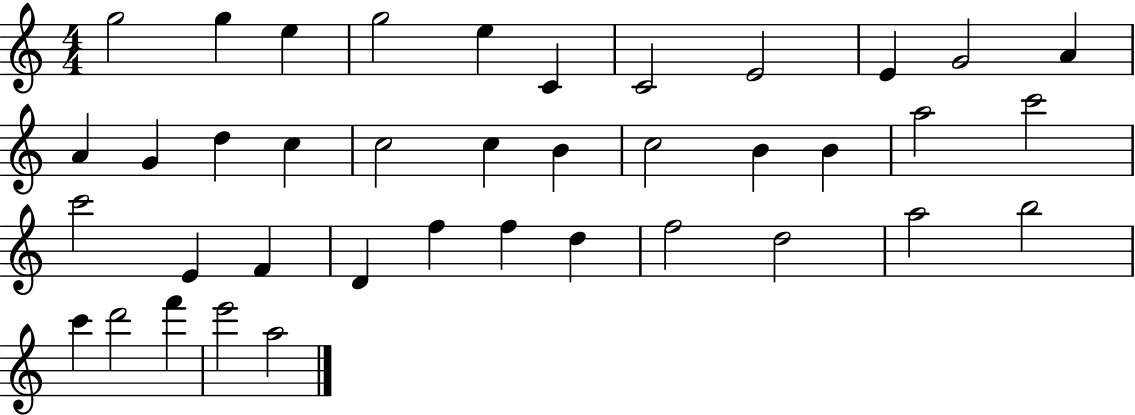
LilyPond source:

{
  \clef treble
  \numericTimeSignature
  \time 4/4
  \key c \major
  g''2 g''4 e''4 | g''2 e''4 c'4 | c'2 e'2 | e'4 g'2 a'4 | \break a'4 g'4 d''4 c''4 | c''2 c''4 b'4 | c''2 b'4 b'4 | a''2 c'''2 | \break c'''2 e'4 f'4 | d'4 f''4 f''4 d''4 | f''2 d''2 | a''2 b''2 | \break c'''4 d'''2 f'''4 | e'''2 a''2 | \bar "|."
}